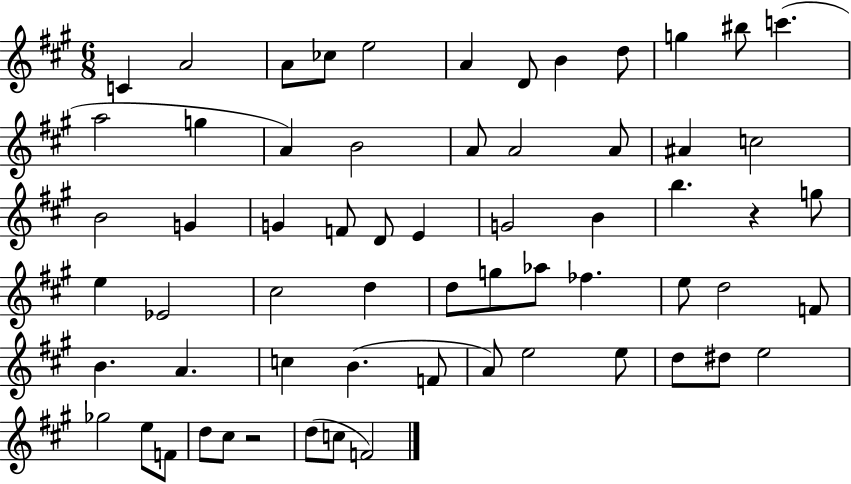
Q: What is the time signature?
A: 6/8